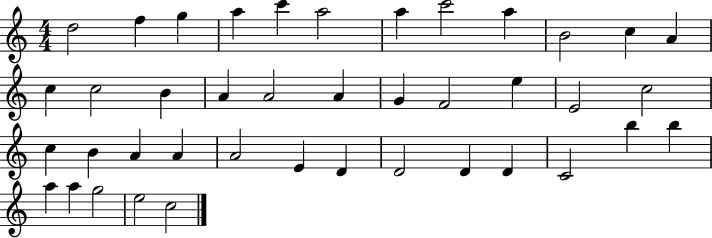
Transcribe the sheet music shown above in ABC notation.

X:1
T:
M:4/4
L:1/8
K:C
d4 f2 g2 | a2 c'2 a4 | a2 c'4 a2 | B4 c2 A2 |
c2 c4 B2 | A2 A4 A2 | G2 F4 e2 | E4 c4 |
c2 B2 A2 A2 | A4 E2 D2 | D4 D2 D2 | C4 b2 b2 |
a2 a2 g4 | e4 c4 |]